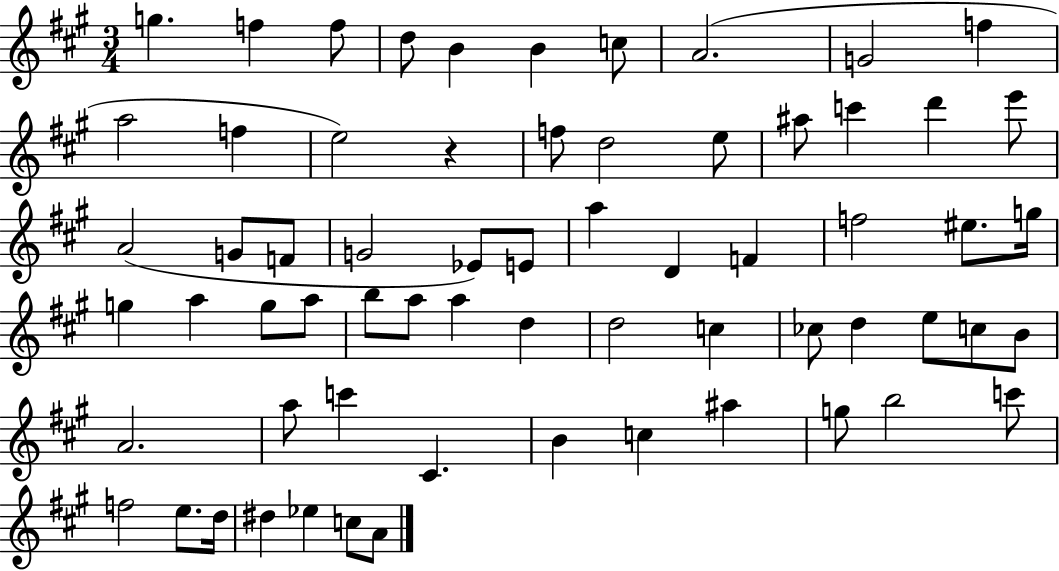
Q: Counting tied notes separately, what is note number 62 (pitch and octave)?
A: Eb5